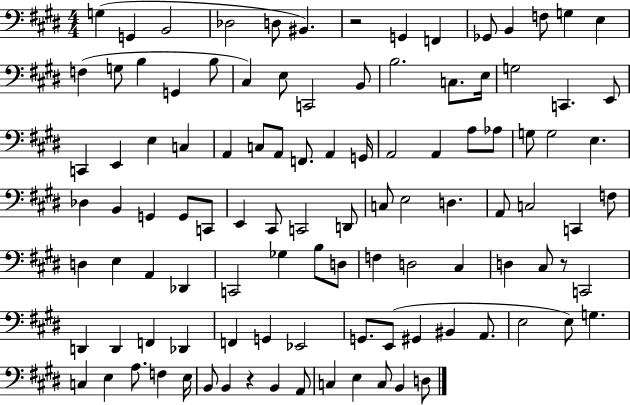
G3/q G2/q B2/h Db3/h D3/e B#2/q. R/h G2/q F2/q Gb2/e B2/q F3/e G3/q E3/q F3/q G3/e B3/q G2/q B3/e C#3/q E3/e C2/h B2/e B3/h. C3/e. E3/s G3/h C2/q. E2/e C2/q E2/q E3/q C3/q A2/q C3/e A2/e F2/e. A2/q G2/s A2/h A2/q A3/e Ab3/e G3/e G3/h E3/q. Db3/q B2/q G2/q G2/e C2/e E2/q C#2/e C2/h D2/e C3/e E3/h D3/q. A2/e C3/h C2/q F3/e D3/q E3/q A2/q Db2/q C2/h Gb3/q B3/e D3/e F3/q D3/h C#3/q D3/q C#3/e R/e C2/h D2/q D2/q F2/q Db2/q F2/q G2/q Eb2/h G2/e. E2/e G#2/q B#2/q A2/e. E3/h E3/e G3/q. C3/q E3/q A3/e. F3/q E3/s B2/e B2/q R/q B2/q A2/e C3/q E3/q C3/e B2/q D3/e